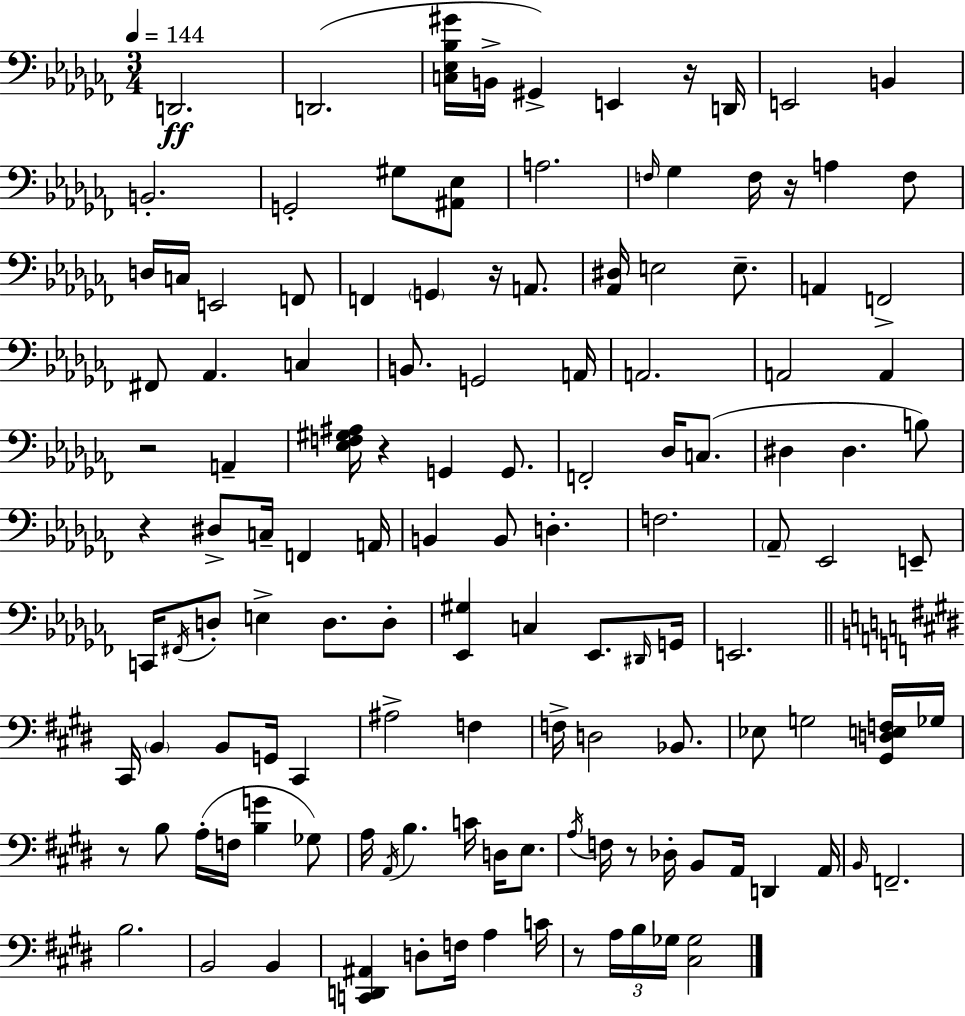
X:1
T:
M:3/4
L:1/8
Q:1/4=144
K:Abm clef=bass
!ff!=D,,6 | (=D,,6 | [=C,E,B,^G]/2 !accent!=B,,/2 !accent!^G,,2) =E,,2 z/2 =D,,/2 | =E,,4 =B,,2 |
.=B,,6 | .=G,,4 ^G, [^A,,E,] | =A,6 | {=F,/2} G,2 =F,/2 z/2 =A,2 =F, |
=D,/2 =C,/2 =E,,4 =F,, | =F,,2 =G,,2 z/2 =A,,3/2 | [A,,^D,]/2 =E,4 !tenuto!=E,3/2 | =A,,2 !accent!=F,,4 |
^F,, A,,3 =C,2 | =B,,3/2 =G,,4 =A,,/2 | =A,,6 | =A,,4 =A,,2 |
z4 !tenuto!=A,,2 | [E,=F,^G,^A,]/2 z2 =G,,2 =G,,3/2 | .=F,,4 D,/2 (=C,3/2 | ^D,2 ^D,3 =B,) |
z2 !accent!^D, !tenuto!=C,/2 =F,,2 =A,,/2 | =B,,2 =B,, .=D,3 | =F,6 | !tenuto!A,, E,,4 !tenuto!=E,, |
=C,,/2 {/^F,,/2} .=D, !accent!=E,2 =D,3/2 .=D, | [E,,^G,]2 =C,2 E,,3/2 {^D,,/2} =G,,/2 | =E,,6 ||
K:E clef=bass
C,,/2 B,,2 B,, =G,,/2 C,,2 | !accent!^A,4 =F,2 | !accent!=F,/2 =D,4 _B,,3/2 | _E, =G,4 [^G,,=D,=E,=F,]/2 _G,/2 |
z B, (.A,/2 =F,/2 [B,=G]2 _G,) | A,/2 {/A,,/2} B,3 =C/2 =D,/2 E,3/2 | {/A,/2} =F,/2 z ._D,/2 B,, A,,/2 =D,,2 A,,/2 | {B,,/2} !tenuto!=F,,6 |
B,6 | B,,4 B,,2 | [=C,,=D,,^A,,]2 .=D, =F,/2 =A,2 =C/2 | z (3A,/2 B,/2 _G,/2 [C,_G,]4 |]